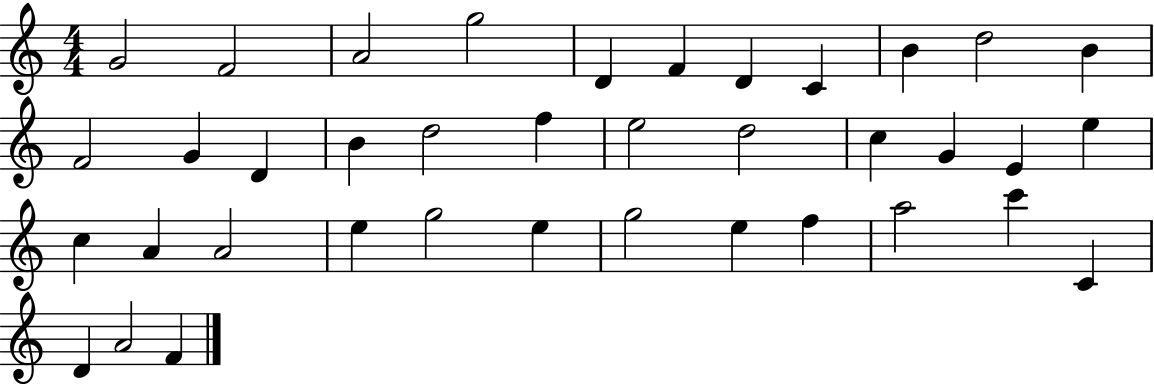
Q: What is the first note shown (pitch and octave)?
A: G4